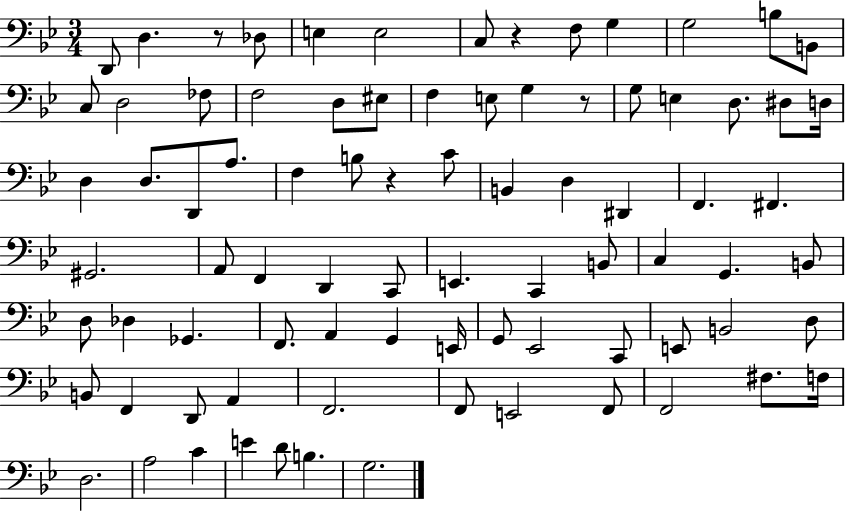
D2/e D3/q. R/e Db3/e E3/q E3/h C3/e R/q F3/e G3/q G3/h B3/e B2/e C3/e D3/h Fb3/e F3/h D3/e E#3/e F3/q E3/e G3/q R/e G3/e E3/q D3/e. D#3/e D3/s D3/q D3/e. D2/e A3/e. F3/q B3/e R/q C4/e B2/q D3/q D#2/q F2/q. F#2/q. G#2/h. A2/e F2/q D2/q C2/e E2/q. C2/q B2/e C3/q G2/q. B2/e D3/e Db3/q Gb2/q. F2/e. A2/q G2/q E2/s G2/e Eb2/h C2/e E2/e B2/h D3/e B2/e F2/q D2/e A2/q F2/h. F2/e E2/h F2/e F2/h F#3/e. F3/s D3/h. A3/h C4/q E4/q D4/e B3/q. G3/h.